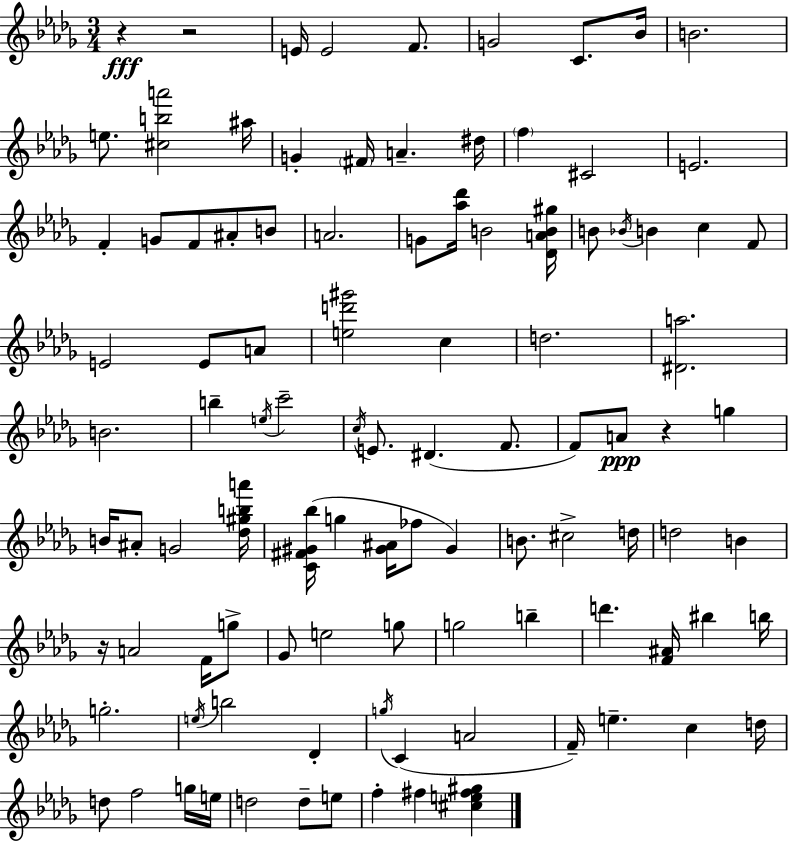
{
  \clef treble
  \numericTimeSignature
  \time 3/4
  \key bes \minor
  r4\fff r2 | e'16 e'2 f'8. | g'2 c'8. bes'16 | b'2. | \break e''8. <cis'' b'' a'''>2 ais''16 | g'4-. \parenthesize fis'16 a'4.-- dis''16 | \parenthesize f''4 cis'2 | e'2. | \break f'4-. g'8 f'8 ais'8-. b'8 | a'2. | g'8 <aes'' des'''>16 b'2 <des' a' b' gis''>16 | b'8 \acciaccatura { bes'16 } b'4 c''4 f'8 | \break e'2 e'8 a'8 | <e'' d''' gis'''>2 c''4 | d''2. | <dis' a''>2. | \break b'2. | b''4-- \acciaccatura { e''16 } c'''2-- | \acciaccatura { c''16 } e'8. dis'4.( f'8. | f'8) a'8\ppp r4 g''4 | \break b'16 ais'8-. g'2 <des'' gis'' b'' a'''>16 | <c' fis' gis' bes''>16( g''4 <gis' ais'>16 fes''8 gis'4) | b'8. cis''2-> d''16 | d''2 b'4 | \break r16 a'2 f'16 g''8-> | ges'8 e''2 g''8 | g''2 b''4-- | d'''4. <f' ais'>16 bis''4 b''16 | \break g''2.-. | \acciaccatura { e''16 } b''2 des'4-. | \acciaccatura { g''16 } c'4( a'2 | f'16--) e''4.-- c''4 d''16 | \break d''8 f''2 g''16 e''16 | d''2 d''8-- e''8 | f''4-. fis''4 <cis'' e'' fis'' gis''>4 | \bar "|."
}